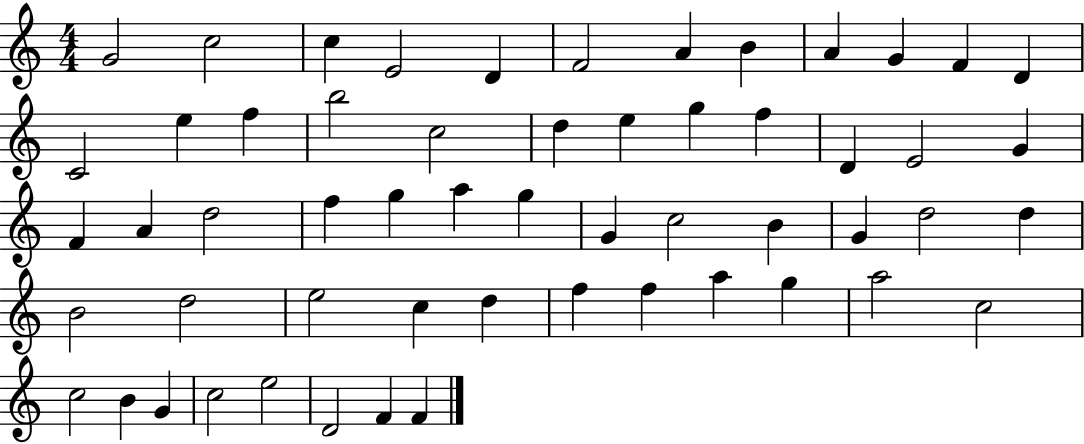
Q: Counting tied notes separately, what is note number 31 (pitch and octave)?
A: G5